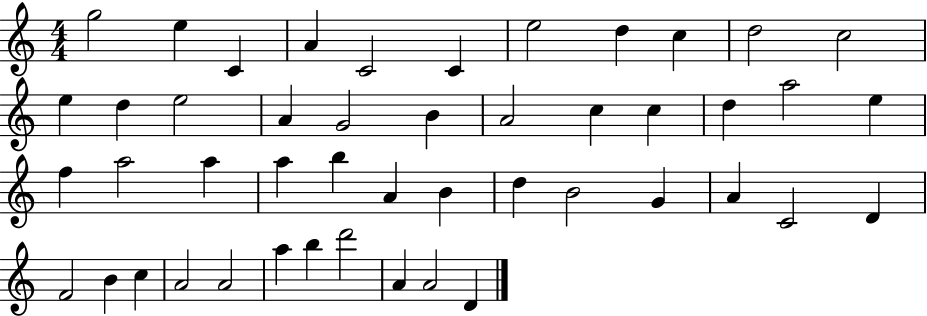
X:1
T:
M:4/4
L:1/8
K:C
g4 e2 C2 | A2 C4 C2 | e4 d2 c2 | d4 c4 |
e2 d2 e4 | A2 G4 B2 | A4 c2 c2 | d2 a4 e2 |
f2 a4 a2 | a2 b2 A2 B2 | d2 B4 G2 | A2 C4 D2 |
F4 B2 c2 | A4 A4 | a2 b2 d'4 | A2 A4 D2 |]